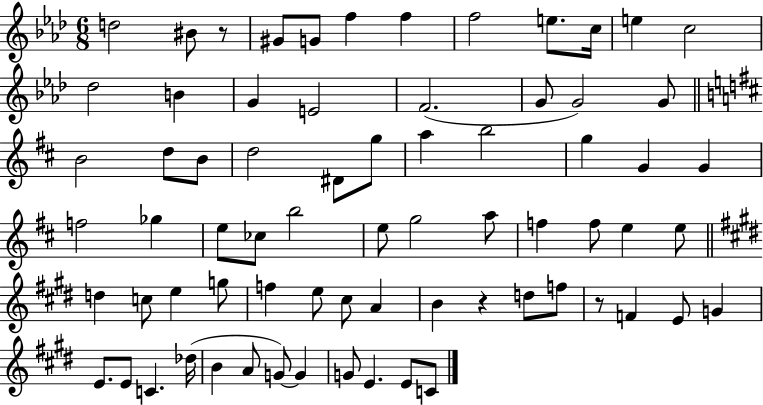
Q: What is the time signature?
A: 6/8